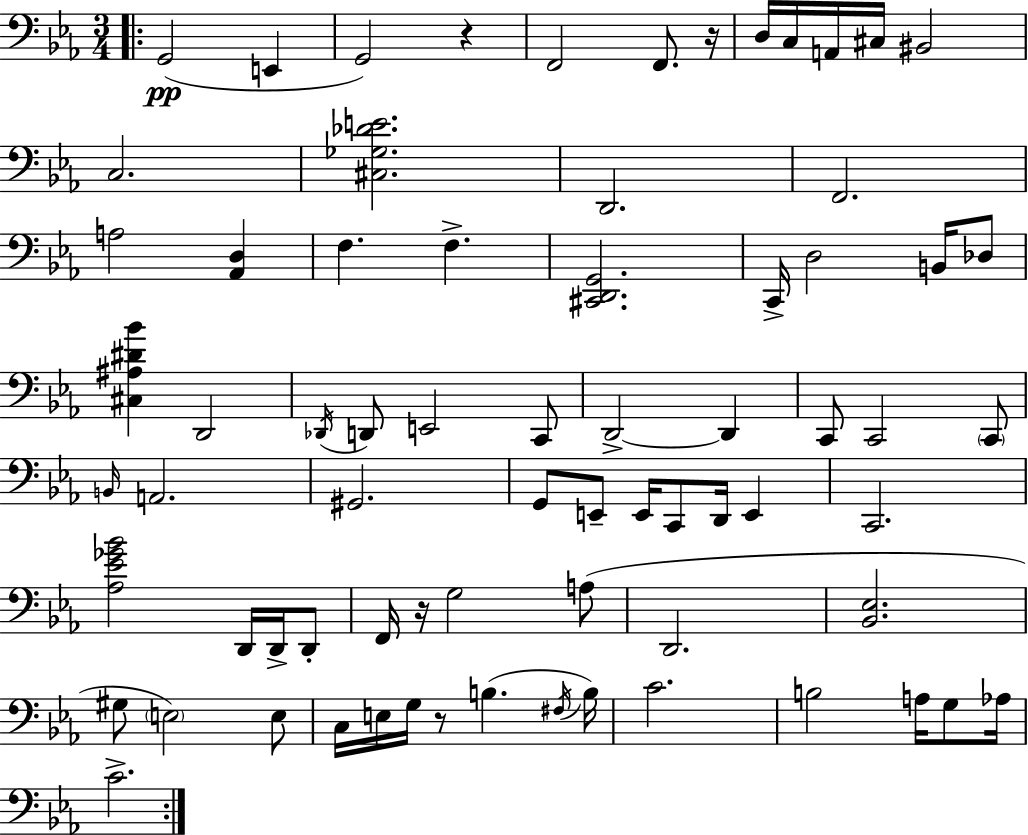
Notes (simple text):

G2/h E2/q G2/h R/q F2/h F2/e. R/s D3/s C3/s A2/s C#3/s B#2/h C3/h. [C#3,Gb3,Db4,E4]/h. D2/h. F2/h. A3/h [Ab2,D3]/q F3/q. F3/q. [C#2,D2,G2]/h. C2/s D3/h B2/s Db3/e [C#3,A#3,D#4,Bb4]/q D2/h {Db2/s} D2/e E2/h C2/e D2/h D2/q C2/e C2/h C2/e {B2/s} A2/h. G#2/h. G2/e E2/e E2/s C2/e D2/s E2/q C2/h. [Ab3,Eb4,Gb4,Bb4]/h D2/s D2/s D2/e F2/s R/s G3/h A3/e D2/h. [Bb2,Eb3]/h. G#3/e E3/h E3/e C3/s E3/s G3/s R/e B3/q. {F#3/s} B3/s C4/h. B3/h A3/s G3/e Ab3/s C4/h.